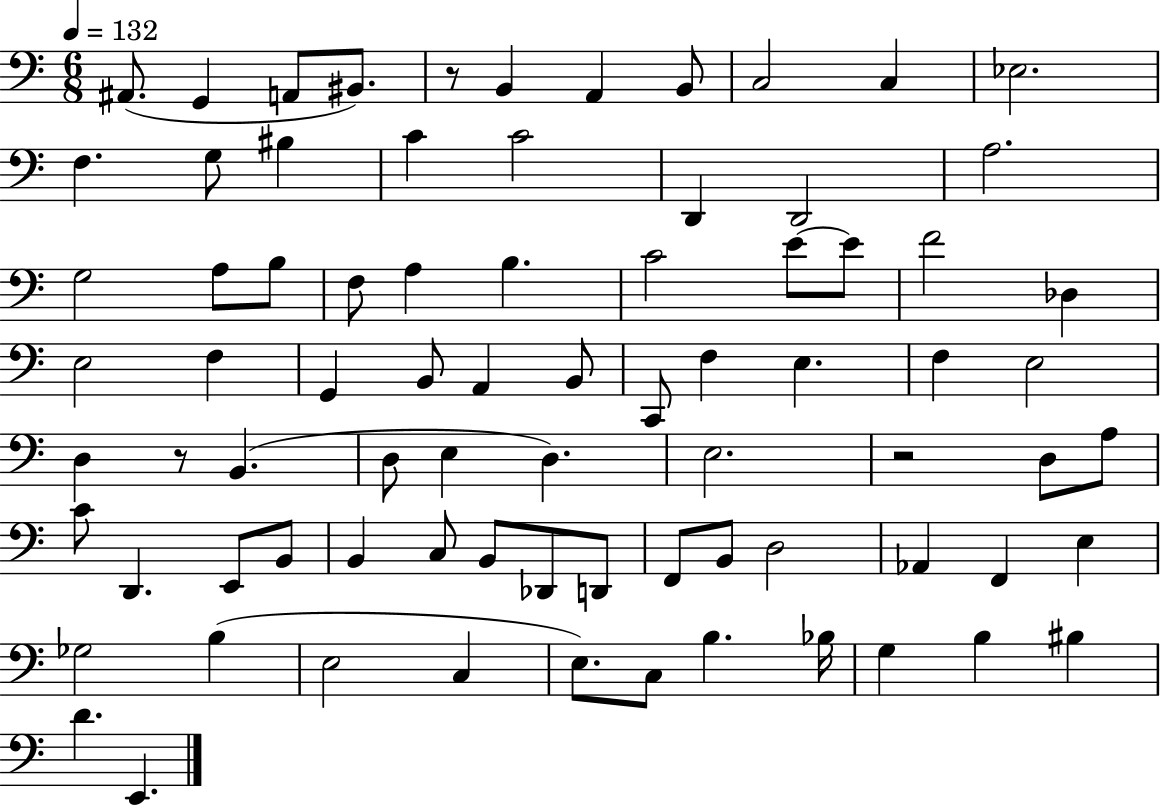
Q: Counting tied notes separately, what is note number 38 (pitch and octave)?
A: E3